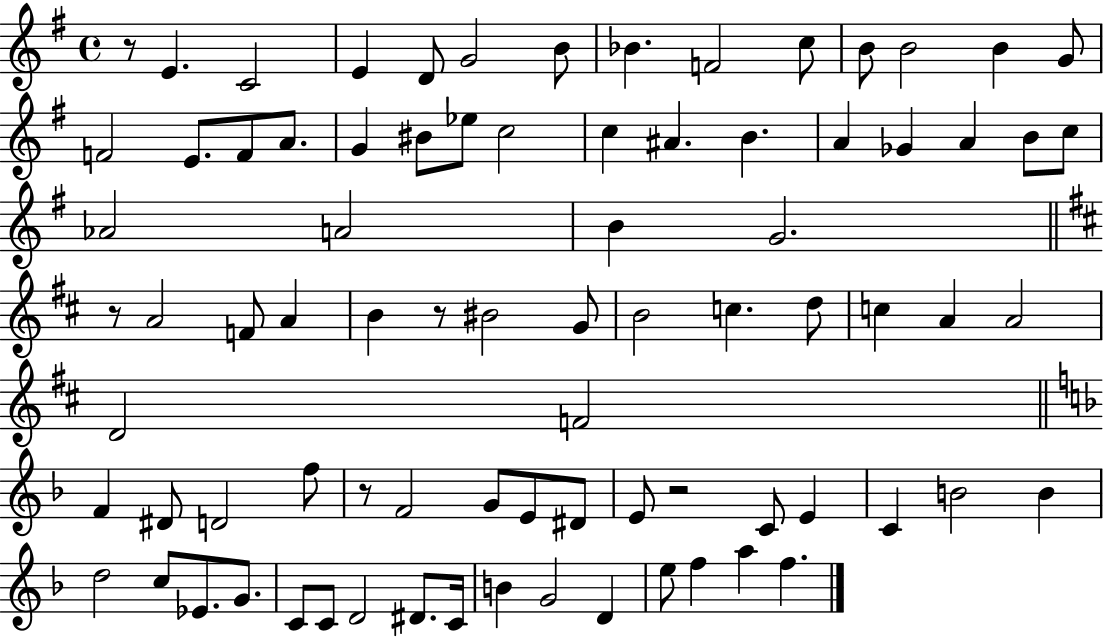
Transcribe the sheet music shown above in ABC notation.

X:1
T:
M:C
L:1/8
K:G
z E3 C4 | E2 D G4 B | _B3 =F4 c | B B4 B2 G |
=F4 E3/2 =F A3/2 | G2 ^B _e c4 | c2 ^A3 B3 | A2 _G2 A2 B c |
_A4 =A4 | B2 G6 ||
K:D
z A4 =F A2 | B2 z ^B4 G | B4 =c3 d | =c2 A2 A4 |
D4 =F4 ||
K:Dm
F2 ^D =D4 f | z F4 G E ^D | E z4 C E2 | C2 =B4 =B2 |
d4 c _E3/2 G3/2 | C C D4 ^D3/2 C/2 | =B2 G4 D2 | e f2 a2 f3 |]